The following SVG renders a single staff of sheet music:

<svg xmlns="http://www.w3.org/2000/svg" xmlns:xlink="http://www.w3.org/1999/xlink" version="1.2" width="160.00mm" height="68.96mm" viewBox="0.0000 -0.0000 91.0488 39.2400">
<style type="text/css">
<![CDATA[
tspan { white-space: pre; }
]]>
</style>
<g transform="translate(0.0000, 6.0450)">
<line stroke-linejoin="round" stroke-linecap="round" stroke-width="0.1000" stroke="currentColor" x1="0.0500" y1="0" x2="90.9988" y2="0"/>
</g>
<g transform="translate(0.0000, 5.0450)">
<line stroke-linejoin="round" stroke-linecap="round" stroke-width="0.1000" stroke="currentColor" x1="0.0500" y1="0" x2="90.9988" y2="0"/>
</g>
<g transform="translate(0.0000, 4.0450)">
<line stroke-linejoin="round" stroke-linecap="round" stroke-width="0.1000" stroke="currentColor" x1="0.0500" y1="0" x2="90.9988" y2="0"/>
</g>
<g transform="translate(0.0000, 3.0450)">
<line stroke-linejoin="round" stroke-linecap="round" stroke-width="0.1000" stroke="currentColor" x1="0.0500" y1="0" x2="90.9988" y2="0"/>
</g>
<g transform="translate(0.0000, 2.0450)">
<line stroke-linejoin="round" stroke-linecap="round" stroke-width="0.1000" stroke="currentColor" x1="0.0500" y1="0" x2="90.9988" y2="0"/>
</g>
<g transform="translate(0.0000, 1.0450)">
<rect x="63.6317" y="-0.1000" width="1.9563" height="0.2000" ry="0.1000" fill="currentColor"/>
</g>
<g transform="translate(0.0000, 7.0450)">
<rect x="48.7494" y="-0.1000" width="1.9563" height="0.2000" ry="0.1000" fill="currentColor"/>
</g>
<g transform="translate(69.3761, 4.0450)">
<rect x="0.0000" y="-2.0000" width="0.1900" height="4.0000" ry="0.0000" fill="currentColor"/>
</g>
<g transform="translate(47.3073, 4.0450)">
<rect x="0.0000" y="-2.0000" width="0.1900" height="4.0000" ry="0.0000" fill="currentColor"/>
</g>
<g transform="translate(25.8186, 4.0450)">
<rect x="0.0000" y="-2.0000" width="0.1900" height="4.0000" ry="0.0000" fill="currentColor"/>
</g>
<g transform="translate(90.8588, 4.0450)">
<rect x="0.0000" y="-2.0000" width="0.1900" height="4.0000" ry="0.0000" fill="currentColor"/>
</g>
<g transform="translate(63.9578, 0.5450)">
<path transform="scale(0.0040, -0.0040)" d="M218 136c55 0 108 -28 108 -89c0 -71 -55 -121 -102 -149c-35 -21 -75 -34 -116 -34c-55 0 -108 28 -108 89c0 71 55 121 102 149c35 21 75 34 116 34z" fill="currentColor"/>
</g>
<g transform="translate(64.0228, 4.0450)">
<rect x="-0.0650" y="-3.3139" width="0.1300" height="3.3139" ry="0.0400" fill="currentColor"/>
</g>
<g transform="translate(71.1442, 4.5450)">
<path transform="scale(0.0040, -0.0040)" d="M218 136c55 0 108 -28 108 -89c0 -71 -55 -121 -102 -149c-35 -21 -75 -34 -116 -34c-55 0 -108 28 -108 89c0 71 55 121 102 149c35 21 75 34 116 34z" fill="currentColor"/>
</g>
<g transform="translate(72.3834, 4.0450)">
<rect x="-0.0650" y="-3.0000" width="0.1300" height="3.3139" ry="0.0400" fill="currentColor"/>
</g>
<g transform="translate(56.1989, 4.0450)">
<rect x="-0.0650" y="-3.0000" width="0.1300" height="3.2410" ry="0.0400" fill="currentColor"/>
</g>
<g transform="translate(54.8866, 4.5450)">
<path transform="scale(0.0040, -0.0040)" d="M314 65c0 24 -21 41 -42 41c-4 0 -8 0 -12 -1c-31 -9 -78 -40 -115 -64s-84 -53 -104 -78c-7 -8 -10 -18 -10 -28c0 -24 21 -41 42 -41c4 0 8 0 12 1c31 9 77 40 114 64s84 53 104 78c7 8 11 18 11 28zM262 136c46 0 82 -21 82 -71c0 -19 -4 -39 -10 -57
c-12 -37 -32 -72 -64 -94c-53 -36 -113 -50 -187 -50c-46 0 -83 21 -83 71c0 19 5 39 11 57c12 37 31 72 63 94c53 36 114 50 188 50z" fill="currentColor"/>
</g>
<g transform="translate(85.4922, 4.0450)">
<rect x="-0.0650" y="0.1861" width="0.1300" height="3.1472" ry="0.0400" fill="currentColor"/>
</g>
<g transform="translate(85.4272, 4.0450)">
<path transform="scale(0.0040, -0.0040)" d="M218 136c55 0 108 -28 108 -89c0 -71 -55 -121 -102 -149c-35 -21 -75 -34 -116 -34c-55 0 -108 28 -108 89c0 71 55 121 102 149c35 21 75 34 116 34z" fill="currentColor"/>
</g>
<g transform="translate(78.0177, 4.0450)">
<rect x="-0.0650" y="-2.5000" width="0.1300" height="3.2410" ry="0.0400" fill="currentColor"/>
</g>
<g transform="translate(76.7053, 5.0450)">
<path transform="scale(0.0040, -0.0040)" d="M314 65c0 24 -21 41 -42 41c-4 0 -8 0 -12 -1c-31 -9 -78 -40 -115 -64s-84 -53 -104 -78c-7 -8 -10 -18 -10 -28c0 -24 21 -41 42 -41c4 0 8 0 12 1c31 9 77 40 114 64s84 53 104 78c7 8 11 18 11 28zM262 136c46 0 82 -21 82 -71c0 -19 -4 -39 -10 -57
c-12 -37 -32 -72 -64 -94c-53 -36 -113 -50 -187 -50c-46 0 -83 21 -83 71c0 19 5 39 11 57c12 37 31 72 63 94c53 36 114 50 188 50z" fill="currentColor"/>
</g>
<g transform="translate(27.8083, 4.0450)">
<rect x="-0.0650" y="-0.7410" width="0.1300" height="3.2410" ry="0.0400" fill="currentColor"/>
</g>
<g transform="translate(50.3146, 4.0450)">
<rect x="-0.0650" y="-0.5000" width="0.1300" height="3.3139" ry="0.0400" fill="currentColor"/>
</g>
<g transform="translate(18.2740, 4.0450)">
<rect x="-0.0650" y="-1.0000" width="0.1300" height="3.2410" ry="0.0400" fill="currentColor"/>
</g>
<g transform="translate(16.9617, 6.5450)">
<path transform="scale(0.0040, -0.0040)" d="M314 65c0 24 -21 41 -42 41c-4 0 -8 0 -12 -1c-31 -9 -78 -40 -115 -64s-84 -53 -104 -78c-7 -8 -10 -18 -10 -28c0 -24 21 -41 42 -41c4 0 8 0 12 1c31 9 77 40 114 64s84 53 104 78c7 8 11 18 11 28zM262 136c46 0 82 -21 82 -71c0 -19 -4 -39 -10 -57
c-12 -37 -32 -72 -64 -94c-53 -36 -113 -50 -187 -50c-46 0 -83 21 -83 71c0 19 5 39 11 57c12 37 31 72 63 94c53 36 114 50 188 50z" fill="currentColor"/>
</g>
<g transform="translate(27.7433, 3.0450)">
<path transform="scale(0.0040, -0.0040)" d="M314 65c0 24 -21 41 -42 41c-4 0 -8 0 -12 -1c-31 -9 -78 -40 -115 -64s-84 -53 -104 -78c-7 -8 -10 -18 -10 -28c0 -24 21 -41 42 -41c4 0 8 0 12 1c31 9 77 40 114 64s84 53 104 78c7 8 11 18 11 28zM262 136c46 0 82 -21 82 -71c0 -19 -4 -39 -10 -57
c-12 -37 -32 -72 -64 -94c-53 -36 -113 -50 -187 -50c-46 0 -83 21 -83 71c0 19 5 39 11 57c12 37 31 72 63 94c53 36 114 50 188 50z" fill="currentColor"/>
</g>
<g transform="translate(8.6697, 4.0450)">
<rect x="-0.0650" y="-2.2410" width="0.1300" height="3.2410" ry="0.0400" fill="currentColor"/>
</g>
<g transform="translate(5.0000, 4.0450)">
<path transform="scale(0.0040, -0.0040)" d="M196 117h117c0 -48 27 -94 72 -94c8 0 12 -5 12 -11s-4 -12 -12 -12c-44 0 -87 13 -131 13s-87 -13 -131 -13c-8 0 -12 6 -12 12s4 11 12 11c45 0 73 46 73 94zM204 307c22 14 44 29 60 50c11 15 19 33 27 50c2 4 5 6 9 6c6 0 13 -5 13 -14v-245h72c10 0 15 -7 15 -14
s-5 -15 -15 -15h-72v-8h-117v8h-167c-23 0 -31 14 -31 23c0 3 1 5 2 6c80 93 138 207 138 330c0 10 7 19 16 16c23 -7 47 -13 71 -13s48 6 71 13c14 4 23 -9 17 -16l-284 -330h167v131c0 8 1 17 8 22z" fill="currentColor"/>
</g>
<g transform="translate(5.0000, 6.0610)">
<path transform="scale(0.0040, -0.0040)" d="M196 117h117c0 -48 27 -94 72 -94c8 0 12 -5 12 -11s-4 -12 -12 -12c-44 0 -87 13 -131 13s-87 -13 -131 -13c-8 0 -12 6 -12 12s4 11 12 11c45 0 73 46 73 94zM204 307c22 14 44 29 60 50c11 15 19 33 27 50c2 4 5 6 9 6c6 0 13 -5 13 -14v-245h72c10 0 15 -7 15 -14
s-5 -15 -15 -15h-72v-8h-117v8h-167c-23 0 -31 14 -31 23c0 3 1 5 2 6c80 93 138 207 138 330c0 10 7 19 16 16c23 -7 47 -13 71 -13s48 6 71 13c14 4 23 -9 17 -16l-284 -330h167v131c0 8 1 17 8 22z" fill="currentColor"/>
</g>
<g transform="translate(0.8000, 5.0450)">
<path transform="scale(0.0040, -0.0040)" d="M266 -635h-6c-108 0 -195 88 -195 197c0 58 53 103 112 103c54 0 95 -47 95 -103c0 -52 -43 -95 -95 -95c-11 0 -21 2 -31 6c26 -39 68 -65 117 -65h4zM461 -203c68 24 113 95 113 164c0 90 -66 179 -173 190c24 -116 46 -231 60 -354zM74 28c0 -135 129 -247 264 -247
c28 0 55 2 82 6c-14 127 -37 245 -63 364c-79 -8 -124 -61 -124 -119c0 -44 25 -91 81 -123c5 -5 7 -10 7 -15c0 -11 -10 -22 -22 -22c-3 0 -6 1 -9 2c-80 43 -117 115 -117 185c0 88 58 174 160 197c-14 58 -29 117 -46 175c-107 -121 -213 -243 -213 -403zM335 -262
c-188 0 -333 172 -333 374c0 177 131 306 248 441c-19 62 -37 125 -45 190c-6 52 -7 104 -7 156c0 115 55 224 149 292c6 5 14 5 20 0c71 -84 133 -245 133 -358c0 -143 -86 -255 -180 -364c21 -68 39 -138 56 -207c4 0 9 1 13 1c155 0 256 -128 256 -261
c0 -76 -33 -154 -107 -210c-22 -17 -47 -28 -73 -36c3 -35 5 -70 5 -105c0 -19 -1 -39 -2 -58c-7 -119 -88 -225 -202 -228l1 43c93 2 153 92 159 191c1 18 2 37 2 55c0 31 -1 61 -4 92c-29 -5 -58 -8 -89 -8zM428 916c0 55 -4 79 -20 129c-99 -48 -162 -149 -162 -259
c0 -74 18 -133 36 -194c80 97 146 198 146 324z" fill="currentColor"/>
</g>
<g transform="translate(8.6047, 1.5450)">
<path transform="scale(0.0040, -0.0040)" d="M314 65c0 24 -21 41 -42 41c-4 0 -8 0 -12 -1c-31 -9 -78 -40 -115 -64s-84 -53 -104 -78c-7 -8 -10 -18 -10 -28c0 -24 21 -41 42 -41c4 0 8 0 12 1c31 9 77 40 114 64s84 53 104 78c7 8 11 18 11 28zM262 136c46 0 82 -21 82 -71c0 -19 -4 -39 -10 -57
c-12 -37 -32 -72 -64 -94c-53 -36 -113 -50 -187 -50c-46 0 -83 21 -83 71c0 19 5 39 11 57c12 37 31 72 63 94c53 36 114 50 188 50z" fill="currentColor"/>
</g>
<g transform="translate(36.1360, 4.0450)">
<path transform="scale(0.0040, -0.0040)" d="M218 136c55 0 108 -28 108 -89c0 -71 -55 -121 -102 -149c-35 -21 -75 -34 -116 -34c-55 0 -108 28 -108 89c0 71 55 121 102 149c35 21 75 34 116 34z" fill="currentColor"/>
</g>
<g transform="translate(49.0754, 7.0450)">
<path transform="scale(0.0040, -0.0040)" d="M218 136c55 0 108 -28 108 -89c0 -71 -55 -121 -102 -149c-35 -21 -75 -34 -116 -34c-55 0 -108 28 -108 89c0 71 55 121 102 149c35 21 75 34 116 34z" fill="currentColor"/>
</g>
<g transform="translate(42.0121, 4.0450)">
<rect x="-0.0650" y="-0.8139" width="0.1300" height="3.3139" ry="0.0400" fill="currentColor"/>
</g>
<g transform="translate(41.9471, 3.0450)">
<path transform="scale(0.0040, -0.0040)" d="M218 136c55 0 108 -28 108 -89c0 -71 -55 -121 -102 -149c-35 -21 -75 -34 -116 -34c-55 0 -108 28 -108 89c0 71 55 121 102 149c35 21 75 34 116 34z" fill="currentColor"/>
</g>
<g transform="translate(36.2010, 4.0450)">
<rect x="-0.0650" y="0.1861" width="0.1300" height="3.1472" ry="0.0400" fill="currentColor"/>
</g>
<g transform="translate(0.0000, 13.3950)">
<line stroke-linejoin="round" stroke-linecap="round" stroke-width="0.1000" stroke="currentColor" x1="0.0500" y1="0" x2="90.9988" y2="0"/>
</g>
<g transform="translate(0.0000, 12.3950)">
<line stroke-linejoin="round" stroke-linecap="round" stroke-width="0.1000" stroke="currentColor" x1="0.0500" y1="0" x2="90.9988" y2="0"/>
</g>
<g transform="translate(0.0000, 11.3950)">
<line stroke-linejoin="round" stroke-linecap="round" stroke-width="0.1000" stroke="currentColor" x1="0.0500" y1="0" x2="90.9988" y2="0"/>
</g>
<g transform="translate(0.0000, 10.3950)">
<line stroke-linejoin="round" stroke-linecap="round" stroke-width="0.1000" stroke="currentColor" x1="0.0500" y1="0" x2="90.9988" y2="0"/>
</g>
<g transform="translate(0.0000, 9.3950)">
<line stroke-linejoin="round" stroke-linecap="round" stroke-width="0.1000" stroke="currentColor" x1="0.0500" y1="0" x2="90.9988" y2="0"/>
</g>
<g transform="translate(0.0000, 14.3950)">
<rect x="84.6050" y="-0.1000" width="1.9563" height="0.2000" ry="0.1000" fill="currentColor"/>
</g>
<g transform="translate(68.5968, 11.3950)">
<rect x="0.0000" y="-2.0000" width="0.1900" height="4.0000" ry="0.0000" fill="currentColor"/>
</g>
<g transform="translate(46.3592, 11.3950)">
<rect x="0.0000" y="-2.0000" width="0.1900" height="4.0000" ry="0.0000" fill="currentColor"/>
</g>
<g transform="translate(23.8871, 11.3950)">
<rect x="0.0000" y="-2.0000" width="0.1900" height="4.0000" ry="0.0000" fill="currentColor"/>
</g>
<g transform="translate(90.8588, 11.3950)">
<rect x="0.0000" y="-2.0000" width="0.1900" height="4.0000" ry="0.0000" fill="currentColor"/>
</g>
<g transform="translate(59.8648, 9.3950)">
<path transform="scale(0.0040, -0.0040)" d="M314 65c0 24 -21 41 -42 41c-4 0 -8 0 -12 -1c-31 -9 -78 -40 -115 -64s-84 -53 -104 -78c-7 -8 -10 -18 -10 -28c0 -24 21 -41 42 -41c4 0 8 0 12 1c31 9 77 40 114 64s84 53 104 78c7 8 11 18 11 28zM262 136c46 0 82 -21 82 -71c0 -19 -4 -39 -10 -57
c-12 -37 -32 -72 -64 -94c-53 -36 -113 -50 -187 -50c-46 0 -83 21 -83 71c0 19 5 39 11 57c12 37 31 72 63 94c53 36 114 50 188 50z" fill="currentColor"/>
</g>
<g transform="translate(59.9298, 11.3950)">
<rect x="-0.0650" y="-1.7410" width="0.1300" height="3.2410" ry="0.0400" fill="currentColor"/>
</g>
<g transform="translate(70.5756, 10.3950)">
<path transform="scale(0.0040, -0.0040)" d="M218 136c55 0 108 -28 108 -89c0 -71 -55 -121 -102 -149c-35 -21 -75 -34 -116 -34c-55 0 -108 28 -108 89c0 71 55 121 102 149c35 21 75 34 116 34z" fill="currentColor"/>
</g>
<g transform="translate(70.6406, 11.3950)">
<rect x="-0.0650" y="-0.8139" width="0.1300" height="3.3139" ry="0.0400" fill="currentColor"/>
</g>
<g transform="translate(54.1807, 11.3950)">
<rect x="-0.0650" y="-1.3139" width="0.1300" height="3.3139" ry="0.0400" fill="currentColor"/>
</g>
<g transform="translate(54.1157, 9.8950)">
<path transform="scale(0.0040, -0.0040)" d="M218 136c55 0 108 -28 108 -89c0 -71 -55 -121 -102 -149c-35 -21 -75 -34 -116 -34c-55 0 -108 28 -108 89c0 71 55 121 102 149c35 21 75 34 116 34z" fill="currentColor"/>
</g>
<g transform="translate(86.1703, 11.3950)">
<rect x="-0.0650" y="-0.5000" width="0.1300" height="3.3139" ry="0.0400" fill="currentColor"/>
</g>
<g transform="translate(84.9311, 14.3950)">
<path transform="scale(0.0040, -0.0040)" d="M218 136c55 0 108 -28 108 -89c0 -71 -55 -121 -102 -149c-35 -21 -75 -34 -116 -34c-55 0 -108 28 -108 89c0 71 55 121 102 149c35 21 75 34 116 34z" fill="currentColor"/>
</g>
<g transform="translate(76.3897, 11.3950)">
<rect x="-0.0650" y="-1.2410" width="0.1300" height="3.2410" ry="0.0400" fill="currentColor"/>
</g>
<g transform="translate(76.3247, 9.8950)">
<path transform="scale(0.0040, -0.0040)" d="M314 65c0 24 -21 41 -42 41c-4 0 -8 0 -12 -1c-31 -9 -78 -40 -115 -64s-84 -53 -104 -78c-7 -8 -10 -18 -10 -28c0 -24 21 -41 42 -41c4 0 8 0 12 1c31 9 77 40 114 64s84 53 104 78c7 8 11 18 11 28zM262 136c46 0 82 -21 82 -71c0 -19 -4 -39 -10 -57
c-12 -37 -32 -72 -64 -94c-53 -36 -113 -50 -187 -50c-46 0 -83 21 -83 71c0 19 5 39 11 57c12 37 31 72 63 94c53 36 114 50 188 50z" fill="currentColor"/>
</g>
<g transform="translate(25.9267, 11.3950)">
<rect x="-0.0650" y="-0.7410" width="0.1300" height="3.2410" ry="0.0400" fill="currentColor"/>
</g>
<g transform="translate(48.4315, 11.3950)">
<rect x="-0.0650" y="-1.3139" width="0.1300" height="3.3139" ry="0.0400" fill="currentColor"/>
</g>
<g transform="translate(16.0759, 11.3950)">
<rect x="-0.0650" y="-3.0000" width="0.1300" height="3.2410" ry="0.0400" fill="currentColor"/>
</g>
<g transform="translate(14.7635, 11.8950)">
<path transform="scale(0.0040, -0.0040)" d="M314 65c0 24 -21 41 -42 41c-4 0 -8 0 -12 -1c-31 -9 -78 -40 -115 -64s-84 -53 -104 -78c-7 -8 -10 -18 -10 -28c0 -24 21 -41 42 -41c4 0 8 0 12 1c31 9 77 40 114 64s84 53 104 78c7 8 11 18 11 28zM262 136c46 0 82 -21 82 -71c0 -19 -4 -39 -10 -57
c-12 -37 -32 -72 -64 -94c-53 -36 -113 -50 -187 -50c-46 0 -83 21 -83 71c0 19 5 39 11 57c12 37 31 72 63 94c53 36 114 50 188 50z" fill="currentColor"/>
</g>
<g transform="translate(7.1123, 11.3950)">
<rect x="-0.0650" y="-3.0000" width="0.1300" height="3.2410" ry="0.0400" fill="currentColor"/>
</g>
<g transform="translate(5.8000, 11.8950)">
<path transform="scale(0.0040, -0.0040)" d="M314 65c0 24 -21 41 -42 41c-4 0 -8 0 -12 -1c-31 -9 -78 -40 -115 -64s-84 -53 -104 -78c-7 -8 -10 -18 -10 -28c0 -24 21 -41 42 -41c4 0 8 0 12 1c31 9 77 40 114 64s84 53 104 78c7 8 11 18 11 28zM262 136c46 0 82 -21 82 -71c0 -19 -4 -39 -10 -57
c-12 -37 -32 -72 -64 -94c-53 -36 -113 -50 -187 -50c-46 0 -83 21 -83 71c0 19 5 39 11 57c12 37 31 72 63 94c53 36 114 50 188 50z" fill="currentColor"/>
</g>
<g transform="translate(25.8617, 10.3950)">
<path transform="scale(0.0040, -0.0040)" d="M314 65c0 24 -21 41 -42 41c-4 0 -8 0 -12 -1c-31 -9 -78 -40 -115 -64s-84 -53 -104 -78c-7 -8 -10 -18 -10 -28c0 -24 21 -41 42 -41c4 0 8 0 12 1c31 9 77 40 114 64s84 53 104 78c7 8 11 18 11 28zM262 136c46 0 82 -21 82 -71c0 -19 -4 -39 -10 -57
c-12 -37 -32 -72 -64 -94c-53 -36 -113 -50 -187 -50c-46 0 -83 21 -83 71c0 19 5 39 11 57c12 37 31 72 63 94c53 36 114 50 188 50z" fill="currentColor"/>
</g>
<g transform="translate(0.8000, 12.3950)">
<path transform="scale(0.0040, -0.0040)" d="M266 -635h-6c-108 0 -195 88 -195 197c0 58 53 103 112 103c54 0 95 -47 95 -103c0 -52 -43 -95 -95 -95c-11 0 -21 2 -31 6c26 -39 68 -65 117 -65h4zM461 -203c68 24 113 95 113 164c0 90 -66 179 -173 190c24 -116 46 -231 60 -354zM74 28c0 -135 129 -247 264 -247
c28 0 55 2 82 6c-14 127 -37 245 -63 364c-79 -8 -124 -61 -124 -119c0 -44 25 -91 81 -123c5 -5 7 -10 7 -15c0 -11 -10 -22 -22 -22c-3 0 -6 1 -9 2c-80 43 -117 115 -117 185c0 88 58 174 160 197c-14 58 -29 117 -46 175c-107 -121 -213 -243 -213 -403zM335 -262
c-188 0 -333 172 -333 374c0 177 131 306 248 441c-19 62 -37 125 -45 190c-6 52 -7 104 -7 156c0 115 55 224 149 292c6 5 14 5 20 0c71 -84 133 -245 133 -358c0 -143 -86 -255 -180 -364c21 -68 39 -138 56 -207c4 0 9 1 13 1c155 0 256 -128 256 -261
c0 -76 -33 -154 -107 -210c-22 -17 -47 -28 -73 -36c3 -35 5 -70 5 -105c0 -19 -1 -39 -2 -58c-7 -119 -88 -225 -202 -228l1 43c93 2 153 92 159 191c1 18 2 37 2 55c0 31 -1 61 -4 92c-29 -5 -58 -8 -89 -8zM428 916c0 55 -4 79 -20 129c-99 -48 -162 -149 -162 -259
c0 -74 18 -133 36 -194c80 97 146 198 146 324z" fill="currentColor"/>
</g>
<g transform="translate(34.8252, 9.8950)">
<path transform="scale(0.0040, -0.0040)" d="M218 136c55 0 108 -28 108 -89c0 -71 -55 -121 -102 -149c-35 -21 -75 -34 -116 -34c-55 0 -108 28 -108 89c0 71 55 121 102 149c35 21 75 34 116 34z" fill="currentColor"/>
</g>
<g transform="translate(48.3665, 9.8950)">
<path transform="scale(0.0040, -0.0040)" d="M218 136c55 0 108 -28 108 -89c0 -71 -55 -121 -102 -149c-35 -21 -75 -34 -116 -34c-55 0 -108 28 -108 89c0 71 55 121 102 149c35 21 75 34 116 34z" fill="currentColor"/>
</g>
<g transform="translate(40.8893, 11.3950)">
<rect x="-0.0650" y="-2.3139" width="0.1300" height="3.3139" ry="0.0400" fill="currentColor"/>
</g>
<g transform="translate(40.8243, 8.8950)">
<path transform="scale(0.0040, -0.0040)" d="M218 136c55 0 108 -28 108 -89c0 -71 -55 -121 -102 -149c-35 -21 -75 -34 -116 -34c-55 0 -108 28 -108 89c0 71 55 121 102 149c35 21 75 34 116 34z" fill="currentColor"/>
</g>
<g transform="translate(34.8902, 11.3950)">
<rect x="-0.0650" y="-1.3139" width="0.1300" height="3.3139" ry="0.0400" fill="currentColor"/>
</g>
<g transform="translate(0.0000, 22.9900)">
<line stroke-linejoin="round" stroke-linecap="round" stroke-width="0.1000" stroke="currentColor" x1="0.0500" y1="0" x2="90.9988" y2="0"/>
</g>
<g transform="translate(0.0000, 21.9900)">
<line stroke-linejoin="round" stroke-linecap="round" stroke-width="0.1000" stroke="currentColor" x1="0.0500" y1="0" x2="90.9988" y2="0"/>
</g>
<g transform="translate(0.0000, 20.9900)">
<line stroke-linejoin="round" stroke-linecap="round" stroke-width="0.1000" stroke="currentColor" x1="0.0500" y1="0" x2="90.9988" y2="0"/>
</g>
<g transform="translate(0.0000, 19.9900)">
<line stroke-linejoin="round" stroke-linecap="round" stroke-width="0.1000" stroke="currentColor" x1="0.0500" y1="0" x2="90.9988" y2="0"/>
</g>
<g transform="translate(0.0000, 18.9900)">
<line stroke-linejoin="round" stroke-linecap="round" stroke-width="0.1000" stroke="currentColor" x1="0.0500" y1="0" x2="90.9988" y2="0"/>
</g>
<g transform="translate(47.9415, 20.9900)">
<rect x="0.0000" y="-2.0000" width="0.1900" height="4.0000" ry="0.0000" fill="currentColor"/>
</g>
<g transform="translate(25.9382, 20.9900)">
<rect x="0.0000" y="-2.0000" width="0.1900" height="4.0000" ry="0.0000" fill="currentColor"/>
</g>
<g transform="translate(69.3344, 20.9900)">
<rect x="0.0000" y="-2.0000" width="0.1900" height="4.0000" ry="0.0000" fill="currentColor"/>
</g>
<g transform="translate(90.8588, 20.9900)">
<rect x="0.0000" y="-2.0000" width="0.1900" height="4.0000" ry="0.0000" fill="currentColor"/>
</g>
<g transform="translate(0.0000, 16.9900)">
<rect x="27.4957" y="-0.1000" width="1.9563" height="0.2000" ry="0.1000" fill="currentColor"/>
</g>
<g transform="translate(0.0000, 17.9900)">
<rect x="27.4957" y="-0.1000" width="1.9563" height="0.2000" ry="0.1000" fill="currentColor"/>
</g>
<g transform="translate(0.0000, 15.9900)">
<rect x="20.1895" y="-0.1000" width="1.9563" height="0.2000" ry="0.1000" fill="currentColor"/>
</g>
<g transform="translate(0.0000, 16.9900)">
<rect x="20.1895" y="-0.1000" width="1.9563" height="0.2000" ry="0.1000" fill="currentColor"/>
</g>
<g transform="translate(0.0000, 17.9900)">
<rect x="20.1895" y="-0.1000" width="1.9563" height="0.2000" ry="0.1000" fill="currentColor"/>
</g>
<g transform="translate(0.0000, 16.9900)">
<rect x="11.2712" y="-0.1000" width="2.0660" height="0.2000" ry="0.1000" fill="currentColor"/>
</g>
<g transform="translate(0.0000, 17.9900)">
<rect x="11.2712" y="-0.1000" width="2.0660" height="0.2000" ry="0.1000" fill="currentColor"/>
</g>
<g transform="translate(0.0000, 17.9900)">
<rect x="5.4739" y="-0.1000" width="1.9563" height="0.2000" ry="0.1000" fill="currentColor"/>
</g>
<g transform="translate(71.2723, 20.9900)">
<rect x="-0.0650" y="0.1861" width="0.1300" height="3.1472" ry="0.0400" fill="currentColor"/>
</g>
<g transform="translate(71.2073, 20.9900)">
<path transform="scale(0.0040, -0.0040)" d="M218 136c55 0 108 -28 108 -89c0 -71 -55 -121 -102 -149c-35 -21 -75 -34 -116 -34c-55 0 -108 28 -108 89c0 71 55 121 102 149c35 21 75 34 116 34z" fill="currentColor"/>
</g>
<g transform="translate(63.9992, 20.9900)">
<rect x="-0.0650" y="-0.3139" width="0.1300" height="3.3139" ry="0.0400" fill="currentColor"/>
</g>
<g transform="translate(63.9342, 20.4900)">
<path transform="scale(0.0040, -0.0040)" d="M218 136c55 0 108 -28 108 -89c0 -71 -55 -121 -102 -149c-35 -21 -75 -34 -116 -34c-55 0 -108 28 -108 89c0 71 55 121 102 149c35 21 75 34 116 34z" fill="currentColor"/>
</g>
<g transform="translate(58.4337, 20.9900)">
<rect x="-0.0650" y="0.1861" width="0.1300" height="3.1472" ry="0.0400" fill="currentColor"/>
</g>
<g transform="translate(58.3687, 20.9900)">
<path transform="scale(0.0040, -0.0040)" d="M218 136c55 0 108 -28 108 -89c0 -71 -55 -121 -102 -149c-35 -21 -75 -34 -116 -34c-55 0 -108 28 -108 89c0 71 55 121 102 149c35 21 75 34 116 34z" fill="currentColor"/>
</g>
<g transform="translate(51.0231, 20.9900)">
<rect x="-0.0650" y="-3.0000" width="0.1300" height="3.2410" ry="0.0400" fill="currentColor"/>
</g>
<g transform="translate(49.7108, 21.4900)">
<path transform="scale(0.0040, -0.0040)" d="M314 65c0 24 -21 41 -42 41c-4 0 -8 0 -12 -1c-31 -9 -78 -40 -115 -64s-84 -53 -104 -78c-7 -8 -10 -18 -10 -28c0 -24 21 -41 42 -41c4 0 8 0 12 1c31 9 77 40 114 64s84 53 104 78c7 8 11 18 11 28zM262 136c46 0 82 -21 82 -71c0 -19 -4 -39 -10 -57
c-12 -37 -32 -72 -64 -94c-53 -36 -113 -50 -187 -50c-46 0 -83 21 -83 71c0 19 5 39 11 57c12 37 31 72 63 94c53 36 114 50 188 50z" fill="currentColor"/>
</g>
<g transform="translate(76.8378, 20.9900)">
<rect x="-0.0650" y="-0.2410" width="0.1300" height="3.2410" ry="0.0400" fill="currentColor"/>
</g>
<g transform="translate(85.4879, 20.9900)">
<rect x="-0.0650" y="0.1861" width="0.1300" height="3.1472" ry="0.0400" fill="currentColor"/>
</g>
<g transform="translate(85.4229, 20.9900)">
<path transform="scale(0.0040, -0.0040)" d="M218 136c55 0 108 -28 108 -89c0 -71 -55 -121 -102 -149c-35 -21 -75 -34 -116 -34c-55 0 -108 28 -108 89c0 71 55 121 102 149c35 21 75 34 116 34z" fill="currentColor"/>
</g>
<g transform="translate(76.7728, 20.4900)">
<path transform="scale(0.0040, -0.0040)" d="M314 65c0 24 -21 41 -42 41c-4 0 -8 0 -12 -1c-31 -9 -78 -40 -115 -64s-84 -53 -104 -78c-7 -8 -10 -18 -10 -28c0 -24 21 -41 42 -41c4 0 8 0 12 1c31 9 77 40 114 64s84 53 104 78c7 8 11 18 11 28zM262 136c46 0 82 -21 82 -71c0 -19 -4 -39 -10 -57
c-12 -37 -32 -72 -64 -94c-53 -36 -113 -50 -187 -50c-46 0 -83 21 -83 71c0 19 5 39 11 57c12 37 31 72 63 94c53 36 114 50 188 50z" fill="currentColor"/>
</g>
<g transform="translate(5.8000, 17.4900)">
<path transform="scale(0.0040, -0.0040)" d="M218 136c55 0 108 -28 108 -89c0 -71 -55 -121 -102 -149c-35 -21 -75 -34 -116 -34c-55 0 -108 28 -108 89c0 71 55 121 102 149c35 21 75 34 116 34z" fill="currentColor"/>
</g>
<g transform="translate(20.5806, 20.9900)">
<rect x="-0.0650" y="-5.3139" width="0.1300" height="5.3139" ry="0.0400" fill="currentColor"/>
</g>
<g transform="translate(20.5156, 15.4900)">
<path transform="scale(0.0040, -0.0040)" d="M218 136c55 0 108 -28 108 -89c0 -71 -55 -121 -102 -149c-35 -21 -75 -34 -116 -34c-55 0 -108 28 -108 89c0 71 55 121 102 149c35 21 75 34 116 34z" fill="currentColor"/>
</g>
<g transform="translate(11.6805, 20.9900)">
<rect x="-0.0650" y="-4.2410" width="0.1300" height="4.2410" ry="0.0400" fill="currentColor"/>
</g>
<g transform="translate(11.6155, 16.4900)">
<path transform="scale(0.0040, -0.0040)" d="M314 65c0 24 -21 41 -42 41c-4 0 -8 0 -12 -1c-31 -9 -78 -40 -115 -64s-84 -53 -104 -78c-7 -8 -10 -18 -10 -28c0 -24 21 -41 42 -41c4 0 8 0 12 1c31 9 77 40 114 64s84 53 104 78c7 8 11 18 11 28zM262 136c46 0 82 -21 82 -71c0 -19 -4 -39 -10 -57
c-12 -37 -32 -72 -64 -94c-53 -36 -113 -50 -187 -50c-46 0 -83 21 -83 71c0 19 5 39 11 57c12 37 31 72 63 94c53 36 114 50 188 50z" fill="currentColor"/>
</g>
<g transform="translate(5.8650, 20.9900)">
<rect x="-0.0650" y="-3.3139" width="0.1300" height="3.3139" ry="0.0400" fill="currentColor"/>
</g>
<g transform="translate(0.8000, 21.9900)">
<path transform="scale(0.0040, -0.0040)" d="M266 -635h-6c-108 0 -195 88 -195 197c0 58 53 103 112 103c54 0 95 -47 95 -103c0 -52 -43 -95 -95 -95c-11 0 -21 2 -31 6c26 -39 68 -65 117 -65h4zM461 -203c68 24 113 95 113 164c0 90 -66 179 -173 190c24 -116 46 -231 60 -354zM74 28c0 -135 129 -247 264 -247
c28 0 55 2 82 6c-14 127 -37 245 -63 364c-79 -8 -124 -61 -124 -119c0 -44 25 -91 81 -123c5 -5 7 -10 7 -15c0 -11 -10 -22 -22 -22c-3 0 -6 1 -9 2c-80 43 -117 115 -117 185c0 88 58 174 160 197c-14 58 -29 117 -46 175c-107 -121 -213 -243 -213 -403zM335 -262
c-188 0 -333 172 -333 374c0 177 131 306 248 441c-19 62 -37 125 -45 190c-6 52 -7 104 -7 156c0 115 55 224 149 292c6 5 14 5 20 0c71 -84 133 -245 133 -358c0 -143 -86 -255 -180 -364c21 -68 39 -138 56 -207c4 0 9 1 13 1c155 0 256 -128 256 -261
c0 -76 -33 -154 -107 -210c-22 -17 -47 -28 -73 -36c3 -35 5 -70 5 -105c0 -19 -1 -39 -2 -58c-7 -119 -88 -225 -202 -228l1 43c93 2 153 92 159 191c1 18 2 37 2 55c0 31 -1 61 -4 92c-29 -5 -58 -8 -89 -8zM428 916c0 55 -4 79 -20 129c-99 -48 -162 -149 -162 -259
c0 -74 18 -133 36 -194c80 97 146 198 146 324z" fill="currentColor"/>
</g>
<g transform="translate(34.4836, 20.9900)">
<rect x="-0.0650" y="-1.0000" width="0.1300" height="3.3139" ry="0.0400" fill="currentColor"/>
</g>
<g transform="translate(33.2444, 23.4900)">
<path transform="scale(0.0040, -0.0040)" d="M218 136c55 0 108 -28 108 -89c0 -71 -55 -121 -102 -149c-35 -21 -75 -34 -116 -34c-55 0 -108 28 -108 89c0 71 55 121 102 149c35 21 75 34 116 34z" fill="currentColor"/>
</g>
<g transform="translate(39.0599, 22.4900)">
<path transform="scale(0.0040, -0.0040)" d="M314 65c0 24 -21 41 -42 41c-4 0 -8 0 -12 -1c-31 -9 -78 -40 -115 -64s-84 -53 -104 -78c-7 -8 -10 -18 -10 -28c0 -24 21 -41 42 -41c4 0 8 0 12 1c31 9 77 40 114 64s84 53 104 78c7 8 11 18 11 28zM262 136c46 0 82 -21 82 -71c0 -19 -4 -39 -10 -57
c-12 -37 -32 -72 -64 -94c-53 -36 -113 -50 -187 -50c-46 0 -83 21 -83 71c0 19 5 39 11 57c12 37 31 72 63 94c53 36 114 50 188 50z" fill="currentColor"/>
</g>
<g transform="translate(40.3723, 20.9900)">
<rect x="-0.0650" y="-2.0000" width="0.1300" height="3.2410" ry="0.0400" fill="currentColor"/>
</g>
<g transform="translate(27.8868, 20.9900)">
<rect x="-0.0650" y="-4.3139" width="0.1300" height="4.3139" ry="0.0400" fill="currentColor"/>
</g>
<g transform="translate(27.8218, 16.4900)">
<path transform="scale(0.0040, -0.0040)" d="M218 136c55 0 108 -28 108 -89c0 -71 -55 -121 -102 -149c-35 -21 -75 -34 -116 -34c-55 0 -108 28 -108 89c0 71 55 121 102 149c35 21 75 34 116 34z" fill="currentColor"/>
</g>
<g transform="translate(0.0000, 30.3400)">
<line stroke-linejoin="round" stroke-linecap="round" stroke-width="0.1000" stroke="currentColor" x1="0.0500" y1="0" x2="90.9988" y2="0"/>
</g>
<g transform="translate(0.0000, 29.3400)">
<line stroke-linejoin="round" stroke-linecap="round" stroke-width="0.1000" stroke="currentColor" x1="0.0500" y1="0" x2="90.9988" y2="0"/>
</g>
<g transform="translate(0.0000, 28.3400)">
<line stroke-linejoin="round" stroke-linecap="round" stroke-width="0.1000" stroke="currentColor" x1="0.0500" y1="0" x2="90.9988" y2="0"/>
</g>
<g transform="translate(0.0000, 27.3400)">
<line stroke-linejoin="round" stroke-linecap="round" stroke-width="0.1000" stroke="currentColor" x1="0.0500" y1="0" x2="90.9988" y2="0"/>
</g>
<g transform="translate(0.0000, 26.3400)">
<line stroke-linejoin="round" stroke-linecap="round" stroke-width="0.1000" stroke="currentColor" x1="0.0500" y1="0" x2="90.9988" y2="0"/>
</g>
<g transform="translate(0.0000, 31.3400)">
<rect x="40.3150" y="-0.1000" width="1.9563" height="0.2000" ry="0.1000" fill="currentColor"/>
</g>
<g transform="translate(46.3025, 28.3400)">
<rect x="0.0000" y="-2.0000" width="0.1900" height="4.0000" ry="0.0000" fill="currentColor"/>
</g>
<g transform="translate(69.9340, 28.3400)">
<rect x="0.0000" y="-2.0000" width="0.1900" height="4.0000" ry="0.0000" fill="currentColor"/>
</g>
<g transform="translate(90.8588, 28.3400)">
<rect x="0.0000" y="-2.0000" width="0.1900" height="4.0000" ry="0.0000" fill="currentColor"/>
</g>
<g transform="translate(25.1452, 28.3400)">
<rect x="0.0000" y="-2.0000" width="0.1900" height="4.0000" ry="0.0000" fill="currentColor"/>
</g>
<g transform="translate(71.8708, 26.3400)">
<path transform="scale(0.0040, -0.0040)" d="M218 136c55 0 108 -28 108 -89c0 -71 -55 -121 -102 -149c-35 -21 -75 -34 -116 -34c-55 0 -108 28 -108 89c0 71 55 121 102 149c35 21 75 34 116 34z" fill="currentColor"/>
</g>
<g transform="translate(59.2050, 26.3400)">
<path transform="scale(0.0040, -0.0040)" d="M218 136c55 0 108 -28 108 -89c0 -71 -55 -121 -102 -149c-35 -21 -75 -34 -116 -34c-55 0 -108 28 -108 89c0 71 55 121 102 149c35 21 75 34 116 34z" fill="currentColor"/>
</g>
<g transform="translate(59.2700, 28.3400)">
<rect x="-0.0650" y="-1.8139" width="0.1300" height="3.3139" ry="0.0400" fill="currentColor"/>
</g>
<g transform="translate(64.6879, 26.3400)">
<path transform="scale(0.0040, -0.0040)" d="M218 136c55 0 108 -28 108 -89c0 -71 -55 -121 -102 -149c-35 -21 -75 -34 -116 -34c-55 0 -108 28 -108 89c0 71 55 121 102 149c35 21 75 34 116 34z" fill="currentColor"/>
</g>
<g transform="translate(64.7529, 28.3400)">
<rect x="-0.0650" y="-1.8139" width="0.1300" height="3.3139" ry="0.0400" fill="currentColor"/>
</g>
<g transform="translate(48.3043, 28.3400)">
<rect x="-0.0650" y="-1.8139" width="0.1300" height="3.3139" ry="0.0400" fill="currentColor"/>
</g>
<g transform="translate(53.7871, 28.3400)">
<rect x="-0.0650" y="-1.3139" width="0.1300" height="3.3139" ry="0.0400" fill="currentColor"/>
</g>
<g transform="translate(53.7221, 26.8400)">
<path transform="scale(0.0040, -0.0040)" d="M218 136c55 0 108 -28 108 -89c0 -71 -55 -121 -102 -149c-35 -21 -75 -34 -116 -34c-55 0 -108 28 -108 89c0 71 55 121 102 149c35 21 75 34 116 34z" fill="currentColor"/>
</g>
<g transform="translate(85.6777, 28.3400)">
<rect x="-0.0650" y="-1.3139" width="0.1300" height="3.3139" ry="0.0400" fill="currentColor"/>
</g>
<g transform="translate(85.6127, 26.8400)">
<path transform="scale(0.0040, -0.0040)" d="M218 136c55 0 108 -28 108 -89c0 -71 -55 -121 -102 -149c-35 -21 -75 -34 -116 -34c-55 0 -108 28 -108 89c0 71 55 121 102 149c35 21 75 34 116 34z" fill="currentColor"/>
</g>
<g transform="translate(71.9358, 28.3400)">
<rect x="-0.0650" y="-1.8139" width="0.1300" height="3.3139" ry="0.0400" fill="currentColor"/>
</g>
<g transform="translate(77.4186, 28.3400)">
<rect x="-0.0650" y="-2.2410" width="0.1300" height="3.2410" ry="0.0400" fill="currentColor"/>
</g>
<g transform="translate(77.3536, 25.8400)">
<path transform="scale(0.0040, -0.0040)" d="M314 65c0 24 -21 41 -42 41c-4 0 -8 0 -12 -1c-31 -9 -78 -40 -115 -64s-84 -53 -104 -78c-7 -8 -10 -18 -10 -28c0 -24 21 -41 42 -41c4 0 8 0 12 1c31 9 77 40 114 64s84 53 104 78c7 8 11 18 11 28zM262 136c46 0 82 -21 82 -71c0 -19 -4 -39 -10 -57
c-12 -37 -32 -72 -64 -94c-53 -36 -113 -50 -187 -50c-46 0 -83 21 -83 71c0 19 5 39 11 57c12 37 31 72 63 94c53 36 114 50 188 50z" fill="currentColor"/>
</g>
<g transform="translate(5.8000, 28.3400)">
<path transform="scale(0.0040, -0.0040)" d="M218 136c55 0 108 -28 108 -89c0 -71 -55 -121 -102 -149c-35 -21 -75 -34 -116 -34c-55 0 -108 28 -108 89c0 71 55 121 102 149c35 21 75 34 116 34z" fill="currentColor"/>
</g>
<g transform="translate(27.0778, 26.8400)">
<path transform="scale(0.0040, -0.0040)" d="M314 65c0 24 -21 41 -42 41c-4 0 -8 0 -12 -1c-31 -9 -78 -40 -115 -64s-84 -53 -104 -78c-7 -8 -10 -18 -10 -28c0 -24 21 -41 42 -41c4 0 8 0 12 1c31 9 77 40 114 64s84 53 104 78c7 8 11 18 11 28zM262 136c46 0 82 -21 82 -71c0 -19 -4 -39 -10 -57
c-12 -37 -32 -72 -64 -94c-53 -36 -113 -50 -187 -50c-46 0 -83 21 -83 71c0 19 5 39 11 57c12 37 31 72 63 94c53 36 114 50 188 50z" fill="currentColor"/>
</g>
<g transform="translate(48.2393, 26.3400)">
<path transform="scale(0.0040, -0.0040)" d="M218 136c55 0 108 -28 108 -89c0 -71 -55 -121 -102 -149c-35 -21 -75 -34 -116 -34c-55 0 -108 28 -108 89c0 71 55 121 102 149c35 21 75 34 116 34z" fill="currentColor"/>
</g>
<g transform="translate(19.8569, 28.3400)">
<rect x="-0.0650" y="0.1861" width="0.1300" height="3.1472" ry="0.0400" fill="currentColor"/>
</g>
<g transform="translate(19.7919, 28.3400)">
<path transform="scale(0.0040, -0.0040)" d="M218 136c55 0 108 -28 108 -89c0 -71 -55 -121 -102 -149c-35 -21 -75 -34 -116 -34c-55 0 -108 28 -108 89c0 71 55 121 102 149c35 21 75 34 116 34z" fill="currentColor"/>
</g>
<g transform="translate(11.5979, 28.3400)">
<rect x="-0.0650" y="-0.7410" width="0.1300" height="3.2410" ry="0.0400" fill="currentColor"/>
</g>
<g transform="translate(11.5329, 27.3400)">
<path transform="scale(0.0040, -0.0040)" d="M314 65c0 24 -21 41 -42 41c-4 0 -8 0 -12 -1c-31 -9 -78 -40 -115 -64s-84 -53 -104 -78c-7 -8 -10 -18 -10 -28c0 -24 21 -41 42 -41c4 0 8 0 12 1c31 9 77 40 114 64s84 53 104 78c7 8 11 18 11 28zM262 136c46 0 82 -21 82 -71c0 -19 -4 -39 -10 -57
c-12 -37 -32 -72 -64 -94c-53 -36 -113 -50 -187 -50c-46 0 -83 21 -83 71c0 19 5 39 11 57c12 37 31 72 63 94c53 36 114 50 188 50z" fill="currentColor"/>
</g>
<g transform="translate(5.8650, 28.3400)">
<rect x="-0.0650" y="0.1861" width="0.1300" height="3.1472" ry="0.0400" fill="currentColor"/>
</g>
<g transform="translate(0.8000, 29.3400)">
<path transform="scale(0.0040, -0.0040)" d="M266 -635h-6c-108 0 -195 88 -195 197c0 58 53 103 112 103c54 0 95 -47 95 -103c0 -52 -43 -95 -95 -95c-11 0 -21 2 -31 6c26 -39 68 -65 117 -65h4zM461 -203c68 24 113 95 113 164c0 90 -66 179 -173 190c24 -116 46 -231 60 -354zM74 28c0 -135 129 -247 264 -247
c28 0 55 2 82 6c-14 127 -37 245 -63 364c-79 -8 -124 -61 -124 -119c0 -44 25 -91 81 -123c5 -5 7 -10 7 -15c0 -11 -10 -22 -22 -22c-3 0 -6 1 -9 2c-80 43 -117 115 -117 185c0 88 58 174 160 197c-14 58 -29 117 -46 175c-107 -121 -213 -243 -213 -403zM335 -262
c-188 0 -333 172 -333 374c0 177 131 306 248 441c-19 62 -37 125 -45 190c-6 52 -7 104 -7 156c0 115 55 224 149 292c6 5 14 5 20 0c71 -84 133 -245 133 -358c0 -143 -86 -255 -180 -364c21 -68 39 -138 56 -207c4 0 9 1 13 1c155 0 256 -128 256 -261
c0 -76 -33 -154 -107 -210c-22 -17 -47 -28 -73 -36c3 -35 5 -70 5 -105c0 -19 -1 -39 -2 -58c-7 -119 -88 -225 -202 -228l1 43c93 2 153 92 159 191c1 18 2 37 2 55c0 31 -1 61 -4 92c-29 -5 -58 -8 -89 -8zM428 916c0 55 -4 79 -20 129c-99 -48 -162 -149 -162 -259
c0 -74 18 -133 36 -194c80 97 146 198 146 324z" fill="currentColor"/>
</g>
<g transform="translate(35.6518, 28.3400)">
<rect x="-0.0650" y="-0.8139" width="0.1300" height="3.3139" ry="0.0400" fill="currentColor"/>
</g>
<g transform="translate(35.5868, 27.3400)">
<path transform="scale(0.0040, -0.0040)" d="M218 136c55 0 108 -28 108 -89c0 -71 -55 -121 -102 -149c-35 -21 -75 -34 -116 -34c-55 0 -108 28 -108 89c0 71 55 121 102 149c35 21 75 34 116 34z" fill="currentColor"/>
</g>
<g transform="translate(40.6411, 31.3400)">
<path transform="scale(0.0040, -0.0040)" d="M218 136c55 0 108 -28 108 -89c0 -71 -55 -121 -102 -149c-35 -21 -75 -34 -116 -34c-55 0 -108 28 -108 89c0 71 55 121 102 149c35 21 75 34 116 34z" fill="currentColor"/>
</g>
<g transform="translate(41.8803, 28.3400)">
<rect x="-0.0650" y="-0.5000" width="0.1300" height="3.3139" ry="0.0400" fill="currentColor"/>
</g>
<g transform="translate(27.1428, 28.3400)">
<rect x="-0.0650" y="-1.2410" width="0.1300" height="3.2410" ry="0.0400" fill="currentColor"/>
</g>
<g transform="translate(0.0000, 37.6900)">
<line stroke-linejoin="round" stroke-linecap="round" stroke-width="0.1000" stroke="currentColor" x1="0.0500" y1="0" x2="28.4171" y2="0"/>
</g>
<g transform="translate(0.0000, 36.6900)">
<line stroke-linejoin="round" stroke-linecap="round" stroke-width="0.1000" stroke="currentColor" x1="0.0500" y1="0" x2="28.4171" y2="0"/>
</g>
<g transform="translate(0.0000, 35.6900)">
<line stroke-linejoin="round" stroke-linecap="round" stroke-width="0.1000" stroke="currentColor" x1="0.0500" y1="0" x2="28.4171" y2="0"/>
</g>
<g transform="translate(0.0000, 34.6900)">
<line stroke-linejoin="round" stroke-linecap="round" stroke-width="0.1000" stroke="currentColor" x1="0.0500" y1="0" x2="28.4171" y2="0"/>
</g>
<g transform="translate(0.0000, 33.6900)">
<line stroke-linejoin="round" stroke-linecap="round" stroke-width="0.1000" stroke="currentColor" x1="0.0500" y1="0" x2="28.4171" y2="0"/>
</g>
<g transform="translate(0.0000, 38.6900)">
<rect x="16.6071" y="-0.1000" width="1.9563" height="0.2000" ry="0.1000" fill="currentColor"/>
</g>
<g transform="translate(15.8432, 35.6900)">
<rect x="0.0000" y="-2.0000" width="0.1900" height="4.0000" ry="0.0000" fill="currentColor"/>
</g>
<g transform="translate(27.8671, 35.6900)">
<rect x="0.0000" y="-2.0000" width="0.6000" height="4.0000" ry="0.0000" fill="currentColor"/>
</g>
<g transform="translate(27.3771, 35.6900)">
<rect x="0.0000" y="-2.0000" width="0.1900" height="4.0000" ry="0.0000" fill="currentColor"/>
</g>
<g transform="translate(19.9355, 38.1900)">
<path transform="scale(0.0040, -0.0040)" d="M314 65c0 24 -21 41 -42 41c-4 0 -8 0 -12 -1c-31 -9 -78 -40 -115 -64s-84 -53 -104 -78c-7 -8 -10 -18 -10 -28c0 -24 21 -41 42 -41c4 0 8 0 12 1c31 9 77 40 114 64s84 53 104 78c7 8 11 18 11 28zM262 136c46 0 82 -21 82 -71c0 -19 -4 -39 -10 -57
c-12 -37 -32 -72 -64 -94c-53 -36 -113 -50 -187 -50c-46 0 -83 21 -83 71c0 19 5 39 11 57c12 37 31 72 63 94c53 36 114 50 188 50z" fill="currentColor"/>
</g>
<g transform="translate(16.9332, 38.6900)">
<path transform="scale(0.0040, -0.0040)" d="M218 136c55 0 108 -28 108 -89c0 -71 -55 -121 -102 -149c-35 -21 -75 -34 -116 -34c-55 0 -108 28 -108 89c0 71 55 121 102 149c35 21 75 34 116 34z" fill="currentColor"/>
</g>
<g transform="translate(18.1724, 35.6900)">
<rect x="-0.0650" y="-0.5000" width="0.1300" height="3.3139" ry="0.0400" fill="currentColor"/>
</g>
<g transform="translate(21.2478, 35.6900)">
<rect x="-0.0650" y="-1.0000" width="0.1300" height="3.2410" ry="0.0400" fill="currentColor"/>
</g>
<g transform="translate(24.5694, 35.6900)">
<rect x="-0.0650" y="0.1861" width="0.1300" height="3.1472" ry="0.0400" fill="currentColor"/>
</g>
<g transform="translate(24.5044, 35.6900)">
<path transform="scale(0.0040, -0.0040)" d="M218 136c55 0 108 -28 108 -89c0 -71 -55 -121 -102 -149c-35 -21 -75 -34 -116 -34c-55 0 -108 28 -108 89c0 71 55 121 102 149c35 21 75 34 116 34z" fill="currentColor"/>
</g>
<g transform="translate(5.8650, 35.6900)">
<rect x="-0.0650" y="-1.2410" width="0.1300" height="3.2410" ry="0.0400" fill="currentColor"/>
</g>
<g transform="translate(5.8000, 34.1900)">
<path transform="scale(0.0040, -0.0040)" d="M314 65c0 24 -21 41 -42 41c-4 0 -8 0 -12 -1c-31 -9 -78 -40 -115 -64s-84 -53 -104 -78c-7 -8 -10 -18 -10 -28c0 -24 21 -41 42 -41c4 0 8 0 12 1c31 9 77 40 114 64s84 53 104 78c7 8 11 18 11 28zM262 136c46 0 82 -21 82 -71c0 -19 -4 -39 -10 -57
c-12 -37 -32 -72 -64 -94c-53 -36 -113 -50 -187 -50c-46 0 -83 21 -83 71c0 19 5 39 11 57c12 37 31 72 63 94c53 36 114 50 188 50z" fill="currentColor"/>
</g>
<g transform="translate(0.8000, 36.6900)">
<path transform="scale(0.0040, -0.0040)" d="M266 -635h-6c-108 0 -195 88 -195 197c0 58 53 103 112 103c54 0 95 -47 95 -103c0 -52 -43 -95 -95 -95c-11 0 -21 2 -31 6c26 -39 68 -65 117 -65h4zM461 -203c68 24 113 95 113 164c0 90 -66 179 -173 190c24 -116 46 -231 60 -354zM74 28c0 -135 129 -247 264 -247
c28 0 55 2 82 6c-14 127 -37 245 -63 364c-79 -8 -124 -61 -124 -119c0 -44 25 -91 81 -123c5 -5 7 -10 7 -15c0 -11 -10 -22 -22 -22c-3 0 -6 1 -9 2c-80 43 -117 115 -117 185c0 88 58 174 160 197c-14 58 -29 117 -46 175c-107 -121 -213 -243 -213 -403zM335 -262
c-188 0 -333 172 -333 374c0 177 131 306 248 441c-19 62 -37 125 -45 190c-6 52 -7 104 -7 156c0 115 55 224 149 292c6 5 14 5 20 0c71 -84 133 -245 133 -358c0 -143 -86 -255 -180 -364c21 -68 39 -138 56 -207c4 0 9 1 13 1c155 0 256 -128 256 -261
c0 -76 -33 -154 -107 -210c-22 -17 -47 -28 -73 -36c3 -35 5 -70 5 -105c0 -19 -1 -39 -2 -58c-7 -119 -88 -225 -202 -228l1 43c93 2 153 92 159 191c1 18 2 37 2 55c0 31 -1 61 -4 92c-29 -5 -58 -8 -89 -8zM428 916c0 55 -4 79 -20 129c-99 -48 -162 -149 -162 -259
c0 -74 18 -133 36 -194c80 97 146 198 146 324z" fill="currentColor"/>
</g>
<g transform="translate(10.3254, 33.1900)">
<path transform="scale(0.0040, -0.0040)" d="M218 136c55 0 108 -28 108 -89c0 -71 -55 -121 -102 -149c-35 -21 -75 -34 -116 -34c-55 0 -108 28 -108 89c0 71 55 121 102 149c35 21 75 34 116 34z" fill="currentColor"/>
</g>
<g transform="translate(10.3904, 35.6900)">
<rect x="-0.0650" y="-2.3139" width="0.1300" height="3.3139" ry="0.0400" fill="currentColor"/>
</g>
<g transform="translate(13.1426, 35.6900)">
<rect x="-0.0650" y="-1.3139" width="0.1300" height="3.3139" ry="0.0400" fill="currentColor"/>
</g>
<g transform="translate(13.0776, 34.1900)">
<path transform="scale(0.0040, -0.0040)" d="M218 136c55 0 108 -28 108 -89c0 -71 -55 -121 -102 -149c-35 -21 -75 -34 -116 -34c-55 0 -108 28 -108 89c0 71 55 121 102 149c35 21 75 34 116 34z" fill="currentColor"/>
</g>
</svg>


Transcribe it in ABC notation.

X:1
T:
M:4/4
L:1/8
K:C
g4 D4 | d4 B2 d2 | C2 A4 b2 | A2 G4 B2 |
A4 A4 | d4 e2 g2 | e2 e2 f4 | d2 e4 C2 |
b2 d'4 f'2 | d'2 D2 F4 | A4 B2 c2 | B2 c4 B2 |
B2 d4 B2 | e4 d2 C2 | f2 e2 f2 f2 | f2 g4 e2 |
e4 g2 e2 | C2 D4 B2 |]